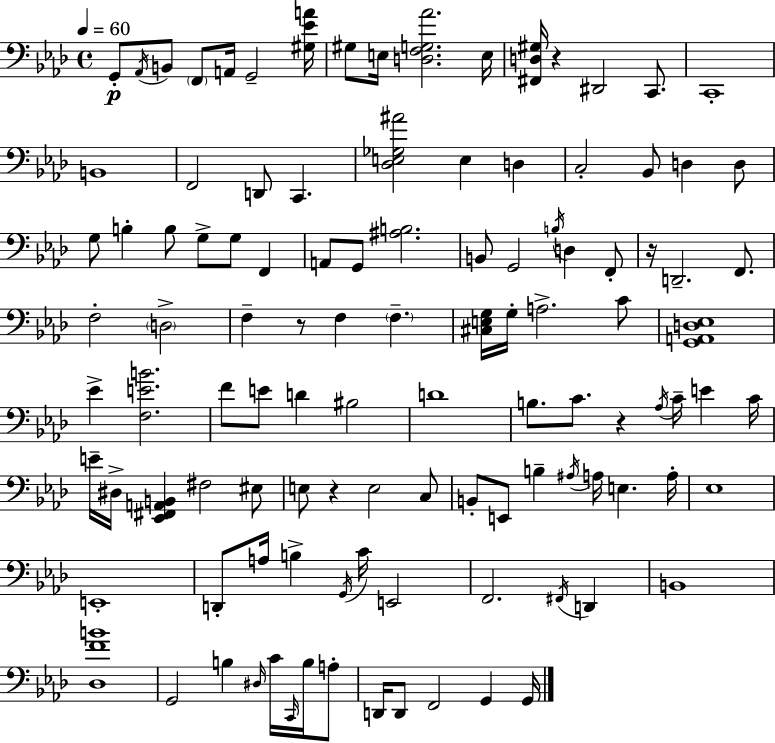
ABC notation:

X:1
T:
M:C
L:1/8
Q:1/4=60
K:Fm clef=bass
!p!.G,, {/A,,/2} =B,, F,, =A,,/2 !tenuto!G,,4 [^G,E=A]/2 | ^G, =E,/2 [=D,F,=G,A]6 =E,/2 | [^F,,=D,^G,]/2 z2 ^D,,4 C,,3/2 | .C,,8 |
=B,,8 | F,,4 =D,, C,,3 | [D,=E,_G,^A]4 =E,2 =D,2 | .C,4 B,, =D,2 =D, |
G, .=B,2 =B, !accent!G, G, F,,2 | =A,, G,, [^A,=B,]6 | =B,, G,,4 {/=B,/2} =D,2 .F,, | z/2 !tenuto!=D,,6 F,,3/2 |
.F,4 !accent!=D,4 | !tenuto!F,2 z F,2 !tenuto!F,3 | [^C,=E,G,]/2 .G,/2 !accent!=A,6 =C | [G,,=A,,=D,E,]8 |
!accent!E2 [F,=E=B]6 | F =E =D2 ^B,4 | =D8 | =B,3/2 C3/2 z2 {/A,/2} !tenuto!C/2 =E2 C/2 |
!tenuto!=E/2 !accent!^D,/2 [_E,,^F,,=A,,=B,,]2 ^F,4 ^E, | =E, z2 =E,4 C, | .=B,, =E,, !tenuto!=B,2 {/^A,/2} =A,/2 =E,3 .=A,/2 | E,8 |
.=E,,8 | .=D,, =A,/2 !accent!=B,2 {/G,,/2} C/2 =E,,4 | F,,6 {/^F,,/2} =D,,2 | =B,,8 |
[D,F=B]8 | G,,4 =B,2 {^D,/2} C/2 {C,,/2} =B,/2 .=A, | =D,,/2 =D,, F,,4 G,,2 G,,/2 |]